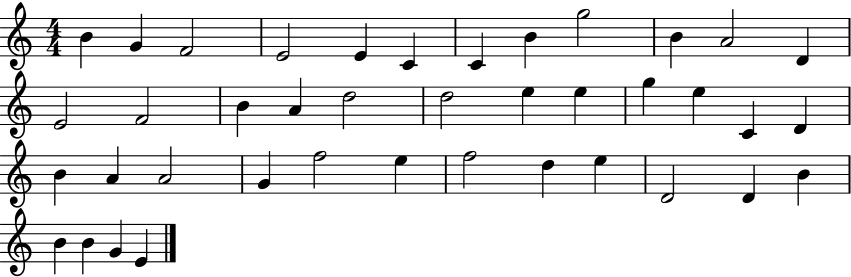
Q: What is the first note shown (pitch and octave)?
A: B4